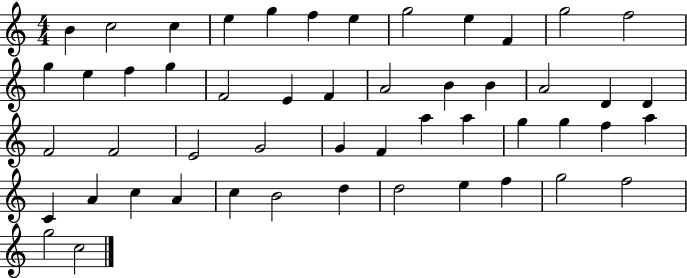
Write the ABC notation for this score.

X:1
T:
M:4/4
L:1/8
K:C
B2 c4 c2 | e2 g2 f2 e2 | g4 e2 F2 | g4 f4 |
g2 e2 f2 g2 | F4 E2 F2 | A4 B2 B2 | A4 D2 D2 |
F4 F4 | E4 G4 | G2 F2 a2 a2 | g2 g2 f2 a2 |
C2 A2 c2 A2 | c2 B4 d2 | d4 e2 f2 | g4 f4 |
g4 c4 |]